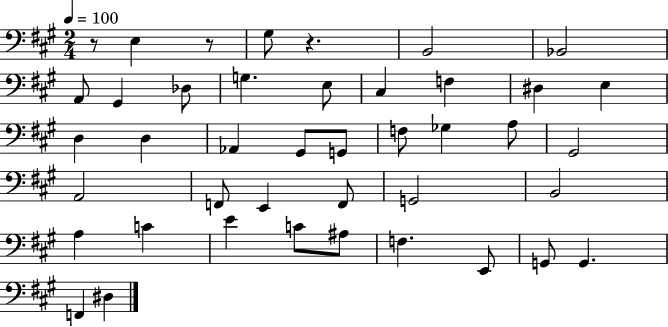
{
  \clef bass
  \numericTimeSignature
  \time 2/4
  \key a \major
  \tempo 4 = 100
  r8 e4 r8 | gis8 r4. | b,2 | bes,2 | \break a,8 gis,4 des8 | g4. e8 | cis4 f4 | dis4 e4 | \break d4 d4 | aes,4 gis,8 g,8 | f8 ges4 a8 | gis,2 | \break a,2 | f,8 e,4 f,8 | g,2 | b,2 | \break a4 c'4 | e'4 c'8 ais8 | f4. e,8 | g,8 g,4. | \break f,4 dis4 | \bar "|."
}